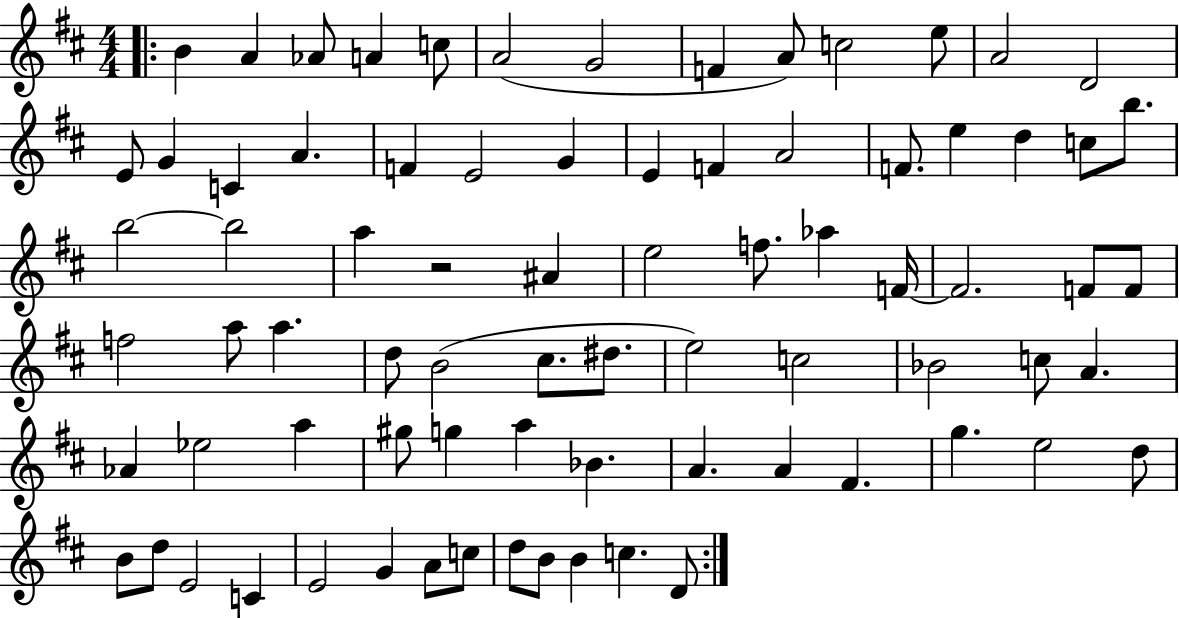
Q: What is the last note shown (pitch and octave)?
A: D4